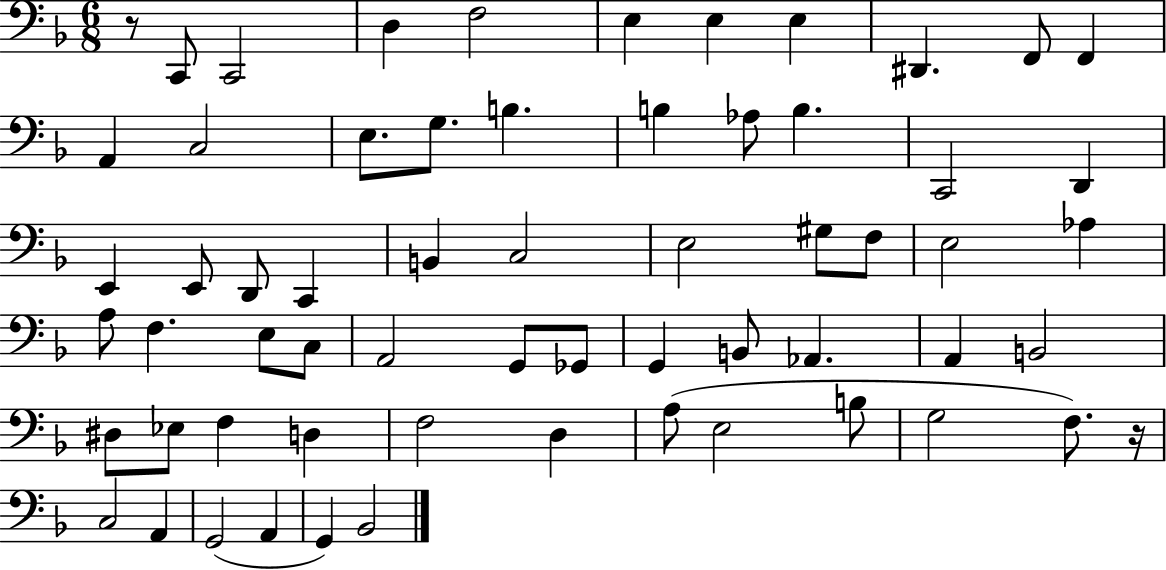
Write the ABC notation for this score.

X:1
T:
M:6/8
L:1/8
K:F clef=bass
z C,, C,,4 | D,2 F,4 | E,2 E,2 E,2 | ^D,,3 F,, F,,2 |
A,,2 C,4 | E,3/2 G,3/2 =B,3 | =B,2 _A, =B,3 | C,,4 D,,2 |
E,,2 E,, D,, C,,2 | =B,,2 C,4 | E,4 ^G, F, | E,4 _A,2 |
A, F,3 E, C, | A,,4 G,, _G,, | G,,2 =B,, _A,,3 | A,,2 =B,,4 |
^D, _E, F,2 =D,2 | F,4 D,2 | (A, E,4 =B, | G,4 F,3/2) z/2 |
C,4 A,,2 | (G,,4 A,,2 | G,,2) B,,4 |]